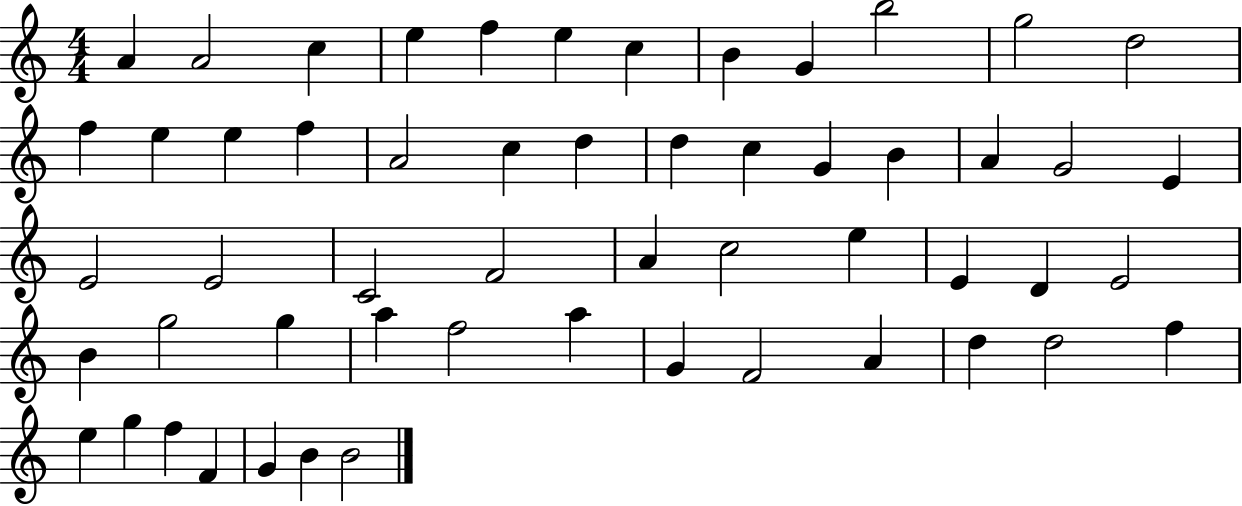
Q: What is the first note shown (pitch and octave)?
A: A4